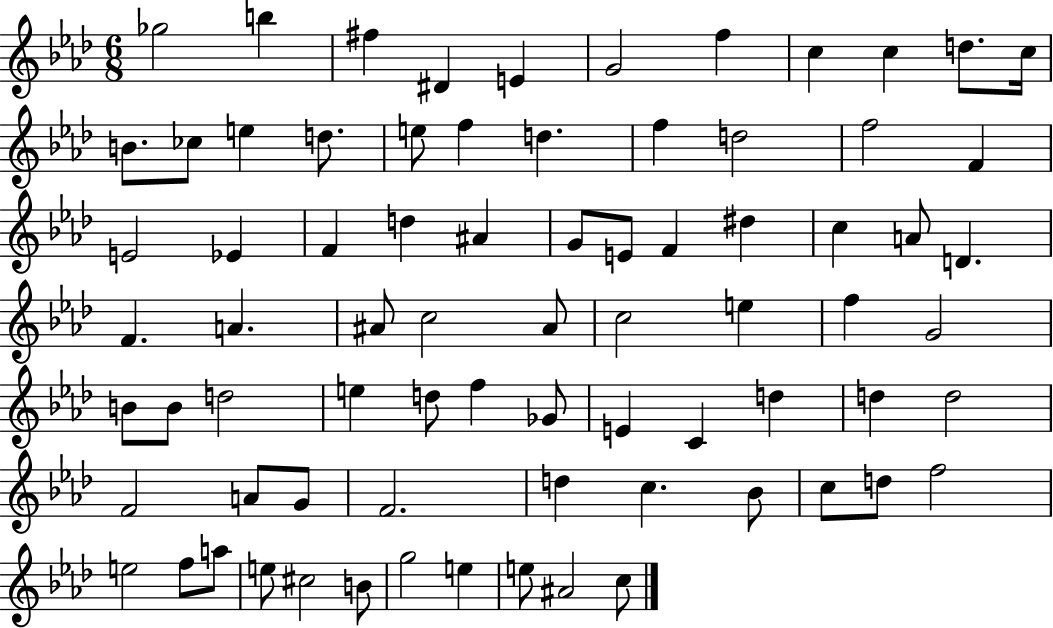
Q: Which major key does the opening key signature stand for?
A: Ab major